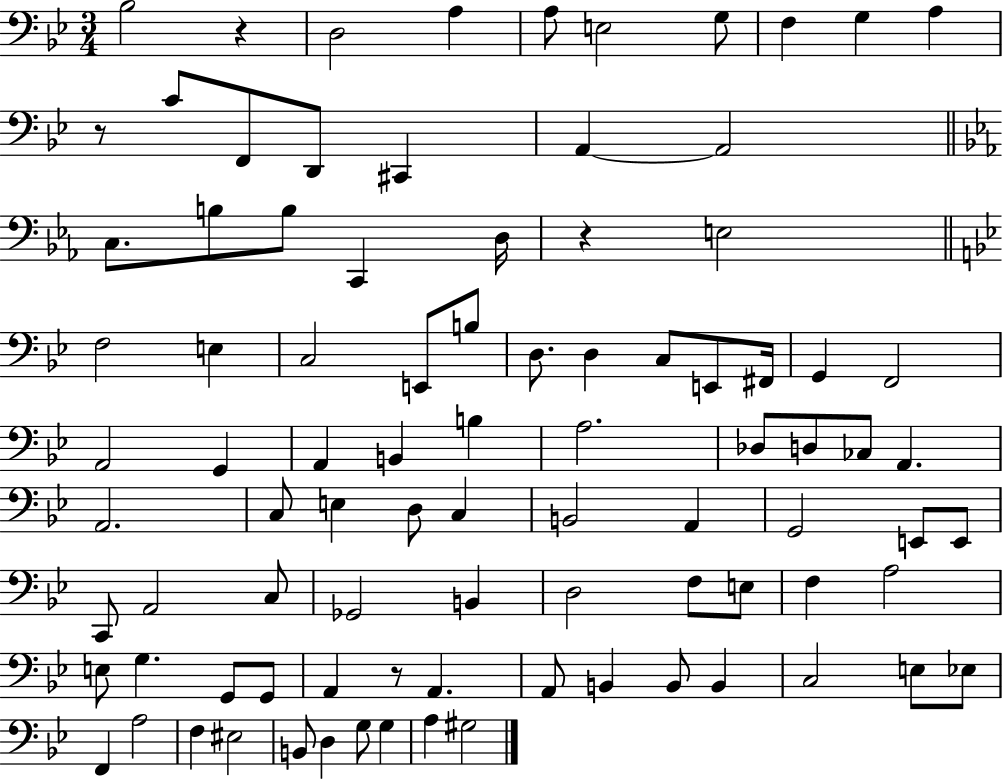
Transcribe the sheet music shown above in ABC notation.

X:1
T:
M:3/4
L:1/8
K:Bb clef=bass
B,4 z2 | D,4 A,2 | A, =E,4 G, | F,2 G,2 A,2 |
z C F,, D,, ^C,,2 | A,,2- A,,4 ||
K:Eb clef=bass
C,3/2 =B, =B, C,,2 D,/2 | z2 =E,4 ||
K:Gm clef=bass
F,4 =E,2 | C,4 =E,, =B, | D,3/2 D,2 C, =E,, ^F,,/2 | G,,2 F,,4 |
A,,4 G,,2 | A,,2 =B,,2 =B,2 | A,6 | _D, =D, _C, A,,3 |
A,,6 | C, =E,2 D, C,2 | =B,,4 A,,2 | G,,4 =E,, =E,, |
C,, A,,4 C, | _G,,4 =B,,2 | D,4 F, =E, | F,2 A,4 |
=E, G,3 G,, G,, | A,,2 z A,,3 | A,, =B,,2 =B,, =B,,2 | C,4 =E, _E, |
F,,2 A,4 | F,2 ^E,4 | =B,, D,2 G, G,2 | A,2 ^G,4 |]